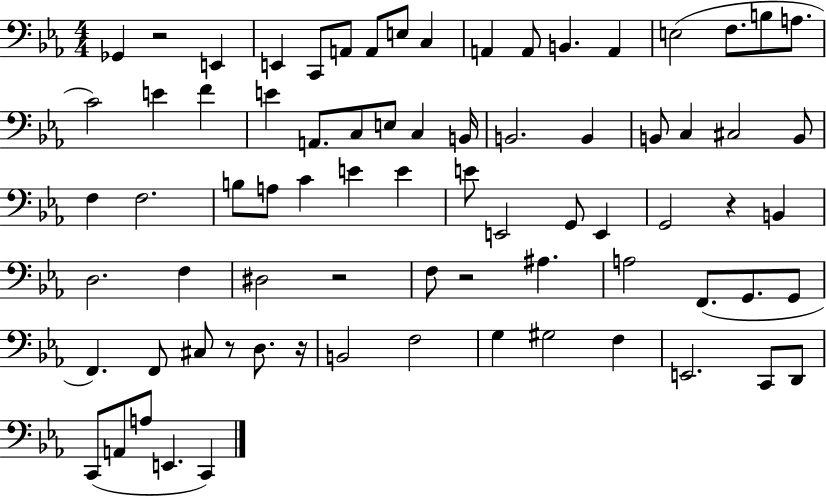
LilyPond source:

{
  \clef bass
  \numericTimeSignature
  \time 4/4
  \key ees \major
  ges,4 r2 e,4 | e,4 c,8 a,8 a,8 e8 c4 | a,4 a,8 b,4. a,4 | e2( f8. b8 a8. | \break c'2) e'4 f'4 | e'4 a,8. c8 e8 c4 b,16 | b,2. b,4 | b,8 c4 cis2 b,8 | \break f4 f2. | b8 a8 c'4 e'4 e'4 | e'8 e,2 g,8 e,4 | g,2 r4 b,4 | \break d2. f4 | dis2 r2 | f8 r2 ais4. | a2 f,8.( g,8. g,8 | \break f,4.) f,8 cis8 r8 d8. r16 | b,2 f2 | g4 gis2 f4 | e,2. c,8 d,8 | \break c,8( a,8 a8 e,4. c,4) | \bar "|."
}